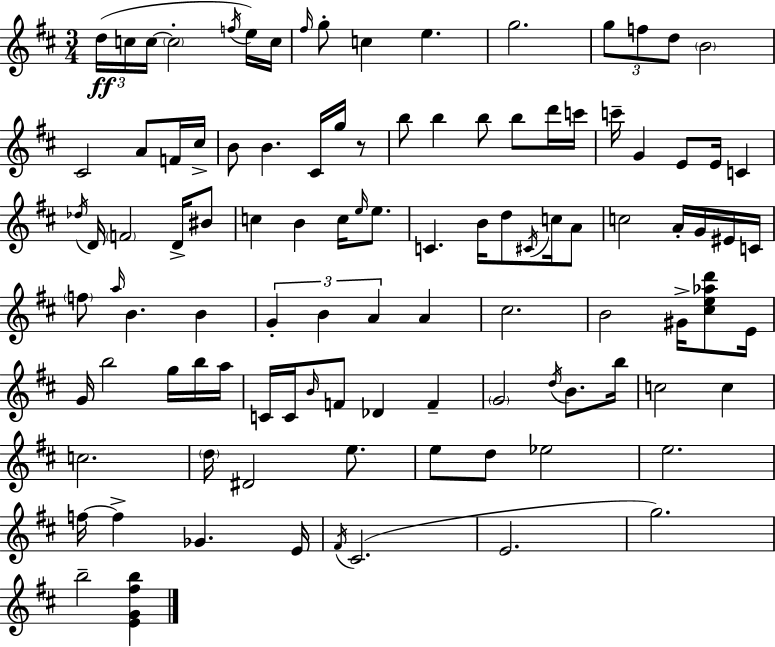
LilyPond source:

{
  \clef treble
  \numericTimeSignature
  \time 3/4
  \key d \major
  \tuplet 3/2 { d''16(\ff c''16 c''16~ } \parenthesize c''2-. \acciaccatura { f''16 } e''16) c''16 | \grace { fis''16 } g''8-. c''4 e''4. | g''2. | \tuplet 3/2 { g''8 f''8 d''8 } \parenthesize b'2 | \break cis'2 a'8 f'16 cis''16-> | b'8 b'4. cis'16 g''16 r8 | b''8 b''4 b''8 b''8 d'''16 c'''16 | c'''16-- g'4 e'8 e'16 c'4 | \break \acciaccatura { des''16 } d'16 \parenthesize f'2 d'16-> bis'8 | c''4 b'4 c''16 \grace { e''16 } e''8. | c'4. b'16 d''8 \acciaccatura { cis'16 } c''16 a'8 | c''2 a'16-. g'16 eis'16 c'16 | \break \parenthesize f''8 \grace { a''16 } b'4. b'4 | \tuplet 3/2 { g'4-. b'4 a'4 } a'4 | cis''2. | b'2 gis'16-> <cis'' e'' aes'' d'''>8 e'16 | \break g'16 b''2 g''16 b''16 a''16 | c'16 c'16 \grace { b'16 } f'8 des'4 f'4-- | \parenthesize g'2 \acciaccatura { d''16 } b'8. b''16 | c''2 c''4 | \break c''2. | \parenthesize d''16 dis'2 e''8. | e''8 d''8 ees''2 | e''2. | \break f''16~ f''4-> ges'4. e'16 | \acciaccatura { fis'16 }( cis'2. | e'2. | g''2.) | \break b''2-- <e' g' fis'' b''>4 | \bar "|."
}